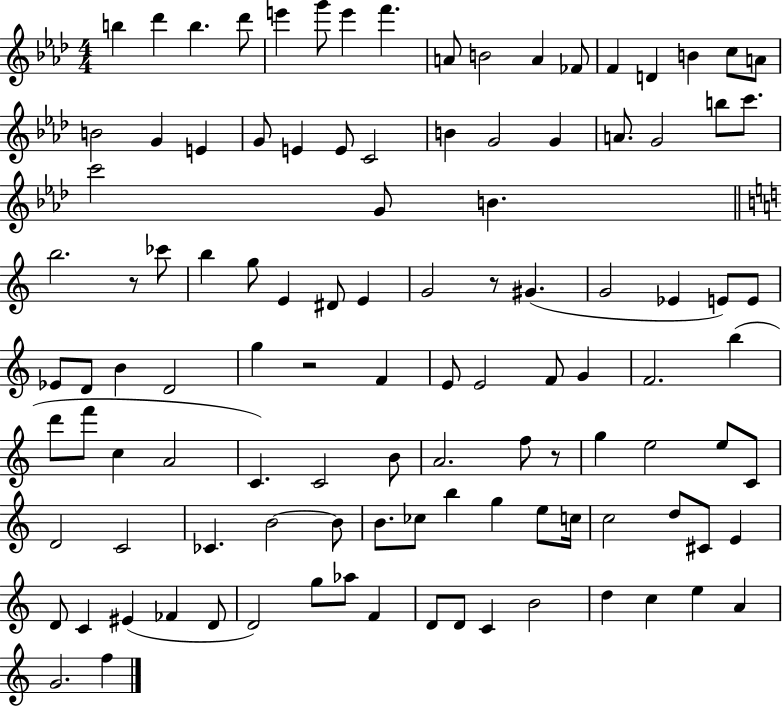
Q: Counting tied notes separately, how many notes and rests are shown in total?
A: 110